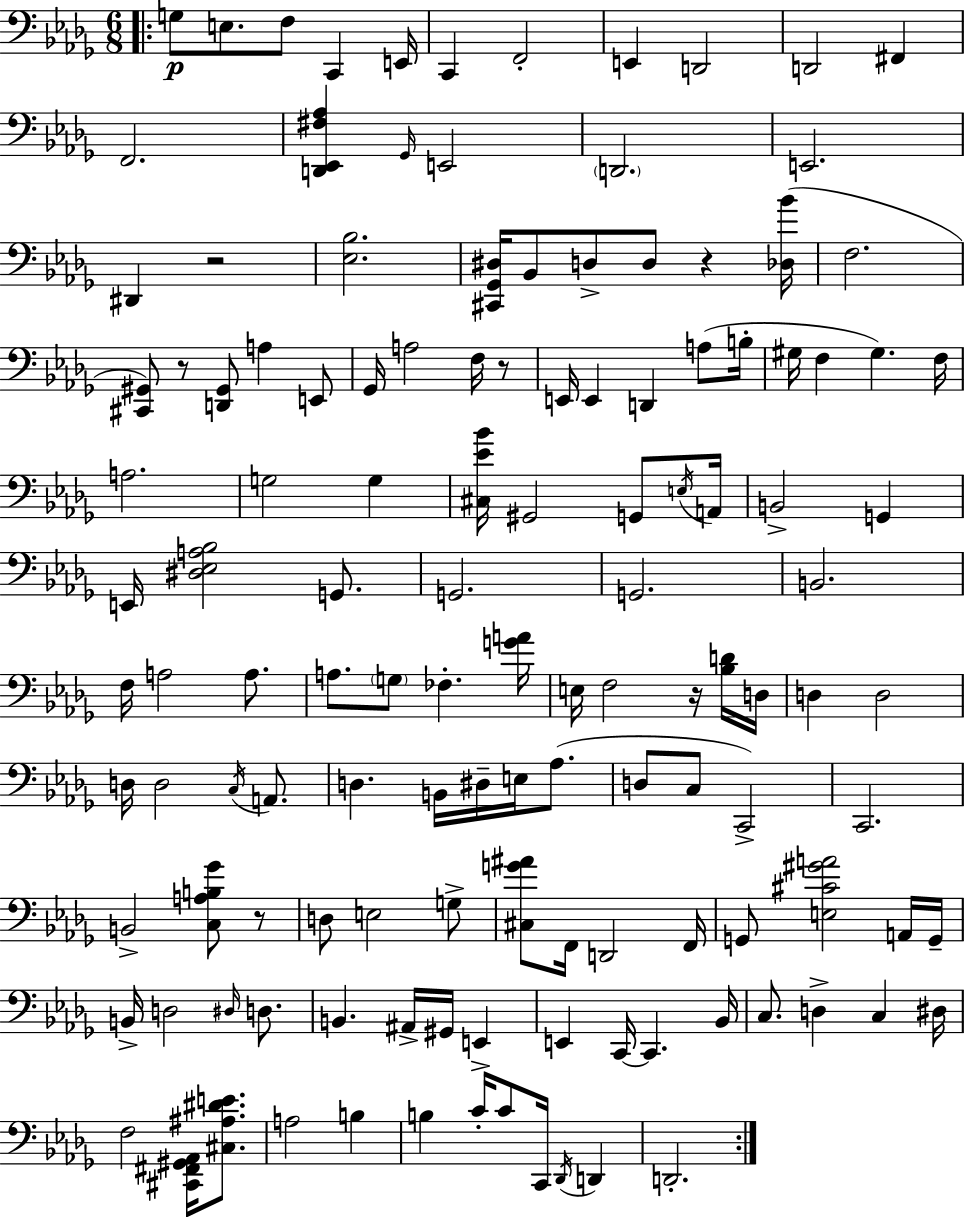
{
  \clef bass
  \numericTimeSignature
  \time 6/8
  \key bes \minor
  \repeat volta 2 { \bar ".|:" g8\p e8. f8 c,4 e,16 | c,4 f,2-. | e,4 d,2 | d,2 fis,4 | \break f,2. | <d, ees, fis aes>4 \grace { ges,16 } e,2 | \parenthesize d,2. | e,2. | \break dis,4 r2 | <ees bes>2. | <cis, ges, dis>16 bes,8 d8-> d8 r4 <des bes'>16( | f2. | \break <cis, gis,>8) r8 <d, gis,>8 a4 e,8 | ges,16 a2 f16 r8 | e,16 e,4 d,4 a8( b16-. | gis16 f4 gis4.) f16 | \break a2. | g2 g4 | <cis ees' bes'>16 gis,2 g,8 \acciaccatura { e16 } a,16 | b,2-> g,4 | \break e,16 <dis ees a bes>2 g,8. | g,2. | g,2. | b,2. | \break f16 a2 a8. | a8. \parenthesize g8 fes4.-. <g' a'>16 | e16 f2 r16 <bes d'>16 d16 | d4 d2 | \break d16 d2 \acciaccatura { c16 } a,8. | d4. b,16 dis16-- e16 aes8.( | d8 c8 c,2->) | c,2. | \break b,2-> <c a b ges'>8 r8 | d8 e2 g8-> | <cis g' ais'>8 f,16 d,2 f,16 | g,8 <e cis' gis' a'>2 a,16 g,16-- | \break b,16-> d2 \grace { dis16 } d8. | b,4. ais,16-> gis,16 e,4-> | e,4 c,16~ c,4. bes,16 | c8. d4-> c4 dis16 | \break f2 <cis, fis, gis, aes,>16 <cis ais dis' e'>8. | a2 b4 | b4 c'16-. c'8 c,16 \acciaccatura { des,16 } d,4 | d,2.-. | \break }
}